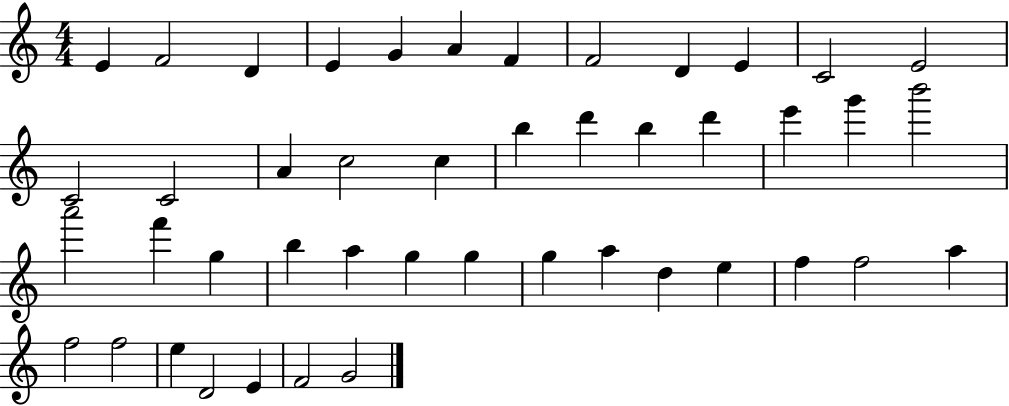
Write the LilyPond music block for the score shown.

{
  \clef treble
  \numericTimeSignature
  \time 4/4
  \key c \major
  e'4 f'2 d'4 | e'4 g'4 a'4 f'4 | f'2 d'4 e'4 | c'2 e'2 | \break c'2 c'2 | a'4 c''2 c''4 | b''4 d'''4 b''4 d'''4 | e'''4 g'''4 b'''2 | \break a'''2 f'''4 g''4 | b''4 a''4 g''4 g''4 | g''4 a''4 d''4 e''4 | f''4 f''2 a''4 | \break f''2 f''2 | e''4 d'2 e'4 | f'2 g'2 | \bar "|."
}